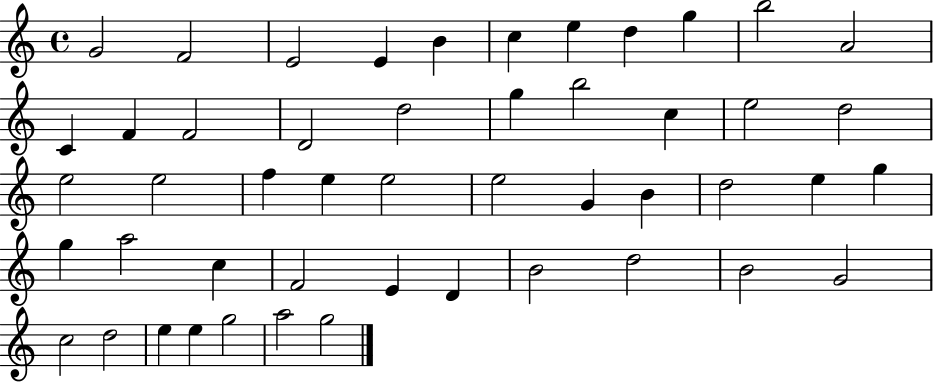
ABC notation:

X:1
T:
M:C
L:1/8
K:C
G4 F4 | E4 E2 B2 | c2 e2 d2 g2 | b4 A4 |
C2 F2 F4 | D4 d4 | g2 b4 c2 | e4 d4 |
e4 e4 | f2 e2 e4 | e4 G2 B2 | d4 e2 g2 |
g2 a4 c2 | F4 E2 D2 | B4 d4 | B4 G4 |
c4 d4 | e2 e2 g4 | a4 g4 |]